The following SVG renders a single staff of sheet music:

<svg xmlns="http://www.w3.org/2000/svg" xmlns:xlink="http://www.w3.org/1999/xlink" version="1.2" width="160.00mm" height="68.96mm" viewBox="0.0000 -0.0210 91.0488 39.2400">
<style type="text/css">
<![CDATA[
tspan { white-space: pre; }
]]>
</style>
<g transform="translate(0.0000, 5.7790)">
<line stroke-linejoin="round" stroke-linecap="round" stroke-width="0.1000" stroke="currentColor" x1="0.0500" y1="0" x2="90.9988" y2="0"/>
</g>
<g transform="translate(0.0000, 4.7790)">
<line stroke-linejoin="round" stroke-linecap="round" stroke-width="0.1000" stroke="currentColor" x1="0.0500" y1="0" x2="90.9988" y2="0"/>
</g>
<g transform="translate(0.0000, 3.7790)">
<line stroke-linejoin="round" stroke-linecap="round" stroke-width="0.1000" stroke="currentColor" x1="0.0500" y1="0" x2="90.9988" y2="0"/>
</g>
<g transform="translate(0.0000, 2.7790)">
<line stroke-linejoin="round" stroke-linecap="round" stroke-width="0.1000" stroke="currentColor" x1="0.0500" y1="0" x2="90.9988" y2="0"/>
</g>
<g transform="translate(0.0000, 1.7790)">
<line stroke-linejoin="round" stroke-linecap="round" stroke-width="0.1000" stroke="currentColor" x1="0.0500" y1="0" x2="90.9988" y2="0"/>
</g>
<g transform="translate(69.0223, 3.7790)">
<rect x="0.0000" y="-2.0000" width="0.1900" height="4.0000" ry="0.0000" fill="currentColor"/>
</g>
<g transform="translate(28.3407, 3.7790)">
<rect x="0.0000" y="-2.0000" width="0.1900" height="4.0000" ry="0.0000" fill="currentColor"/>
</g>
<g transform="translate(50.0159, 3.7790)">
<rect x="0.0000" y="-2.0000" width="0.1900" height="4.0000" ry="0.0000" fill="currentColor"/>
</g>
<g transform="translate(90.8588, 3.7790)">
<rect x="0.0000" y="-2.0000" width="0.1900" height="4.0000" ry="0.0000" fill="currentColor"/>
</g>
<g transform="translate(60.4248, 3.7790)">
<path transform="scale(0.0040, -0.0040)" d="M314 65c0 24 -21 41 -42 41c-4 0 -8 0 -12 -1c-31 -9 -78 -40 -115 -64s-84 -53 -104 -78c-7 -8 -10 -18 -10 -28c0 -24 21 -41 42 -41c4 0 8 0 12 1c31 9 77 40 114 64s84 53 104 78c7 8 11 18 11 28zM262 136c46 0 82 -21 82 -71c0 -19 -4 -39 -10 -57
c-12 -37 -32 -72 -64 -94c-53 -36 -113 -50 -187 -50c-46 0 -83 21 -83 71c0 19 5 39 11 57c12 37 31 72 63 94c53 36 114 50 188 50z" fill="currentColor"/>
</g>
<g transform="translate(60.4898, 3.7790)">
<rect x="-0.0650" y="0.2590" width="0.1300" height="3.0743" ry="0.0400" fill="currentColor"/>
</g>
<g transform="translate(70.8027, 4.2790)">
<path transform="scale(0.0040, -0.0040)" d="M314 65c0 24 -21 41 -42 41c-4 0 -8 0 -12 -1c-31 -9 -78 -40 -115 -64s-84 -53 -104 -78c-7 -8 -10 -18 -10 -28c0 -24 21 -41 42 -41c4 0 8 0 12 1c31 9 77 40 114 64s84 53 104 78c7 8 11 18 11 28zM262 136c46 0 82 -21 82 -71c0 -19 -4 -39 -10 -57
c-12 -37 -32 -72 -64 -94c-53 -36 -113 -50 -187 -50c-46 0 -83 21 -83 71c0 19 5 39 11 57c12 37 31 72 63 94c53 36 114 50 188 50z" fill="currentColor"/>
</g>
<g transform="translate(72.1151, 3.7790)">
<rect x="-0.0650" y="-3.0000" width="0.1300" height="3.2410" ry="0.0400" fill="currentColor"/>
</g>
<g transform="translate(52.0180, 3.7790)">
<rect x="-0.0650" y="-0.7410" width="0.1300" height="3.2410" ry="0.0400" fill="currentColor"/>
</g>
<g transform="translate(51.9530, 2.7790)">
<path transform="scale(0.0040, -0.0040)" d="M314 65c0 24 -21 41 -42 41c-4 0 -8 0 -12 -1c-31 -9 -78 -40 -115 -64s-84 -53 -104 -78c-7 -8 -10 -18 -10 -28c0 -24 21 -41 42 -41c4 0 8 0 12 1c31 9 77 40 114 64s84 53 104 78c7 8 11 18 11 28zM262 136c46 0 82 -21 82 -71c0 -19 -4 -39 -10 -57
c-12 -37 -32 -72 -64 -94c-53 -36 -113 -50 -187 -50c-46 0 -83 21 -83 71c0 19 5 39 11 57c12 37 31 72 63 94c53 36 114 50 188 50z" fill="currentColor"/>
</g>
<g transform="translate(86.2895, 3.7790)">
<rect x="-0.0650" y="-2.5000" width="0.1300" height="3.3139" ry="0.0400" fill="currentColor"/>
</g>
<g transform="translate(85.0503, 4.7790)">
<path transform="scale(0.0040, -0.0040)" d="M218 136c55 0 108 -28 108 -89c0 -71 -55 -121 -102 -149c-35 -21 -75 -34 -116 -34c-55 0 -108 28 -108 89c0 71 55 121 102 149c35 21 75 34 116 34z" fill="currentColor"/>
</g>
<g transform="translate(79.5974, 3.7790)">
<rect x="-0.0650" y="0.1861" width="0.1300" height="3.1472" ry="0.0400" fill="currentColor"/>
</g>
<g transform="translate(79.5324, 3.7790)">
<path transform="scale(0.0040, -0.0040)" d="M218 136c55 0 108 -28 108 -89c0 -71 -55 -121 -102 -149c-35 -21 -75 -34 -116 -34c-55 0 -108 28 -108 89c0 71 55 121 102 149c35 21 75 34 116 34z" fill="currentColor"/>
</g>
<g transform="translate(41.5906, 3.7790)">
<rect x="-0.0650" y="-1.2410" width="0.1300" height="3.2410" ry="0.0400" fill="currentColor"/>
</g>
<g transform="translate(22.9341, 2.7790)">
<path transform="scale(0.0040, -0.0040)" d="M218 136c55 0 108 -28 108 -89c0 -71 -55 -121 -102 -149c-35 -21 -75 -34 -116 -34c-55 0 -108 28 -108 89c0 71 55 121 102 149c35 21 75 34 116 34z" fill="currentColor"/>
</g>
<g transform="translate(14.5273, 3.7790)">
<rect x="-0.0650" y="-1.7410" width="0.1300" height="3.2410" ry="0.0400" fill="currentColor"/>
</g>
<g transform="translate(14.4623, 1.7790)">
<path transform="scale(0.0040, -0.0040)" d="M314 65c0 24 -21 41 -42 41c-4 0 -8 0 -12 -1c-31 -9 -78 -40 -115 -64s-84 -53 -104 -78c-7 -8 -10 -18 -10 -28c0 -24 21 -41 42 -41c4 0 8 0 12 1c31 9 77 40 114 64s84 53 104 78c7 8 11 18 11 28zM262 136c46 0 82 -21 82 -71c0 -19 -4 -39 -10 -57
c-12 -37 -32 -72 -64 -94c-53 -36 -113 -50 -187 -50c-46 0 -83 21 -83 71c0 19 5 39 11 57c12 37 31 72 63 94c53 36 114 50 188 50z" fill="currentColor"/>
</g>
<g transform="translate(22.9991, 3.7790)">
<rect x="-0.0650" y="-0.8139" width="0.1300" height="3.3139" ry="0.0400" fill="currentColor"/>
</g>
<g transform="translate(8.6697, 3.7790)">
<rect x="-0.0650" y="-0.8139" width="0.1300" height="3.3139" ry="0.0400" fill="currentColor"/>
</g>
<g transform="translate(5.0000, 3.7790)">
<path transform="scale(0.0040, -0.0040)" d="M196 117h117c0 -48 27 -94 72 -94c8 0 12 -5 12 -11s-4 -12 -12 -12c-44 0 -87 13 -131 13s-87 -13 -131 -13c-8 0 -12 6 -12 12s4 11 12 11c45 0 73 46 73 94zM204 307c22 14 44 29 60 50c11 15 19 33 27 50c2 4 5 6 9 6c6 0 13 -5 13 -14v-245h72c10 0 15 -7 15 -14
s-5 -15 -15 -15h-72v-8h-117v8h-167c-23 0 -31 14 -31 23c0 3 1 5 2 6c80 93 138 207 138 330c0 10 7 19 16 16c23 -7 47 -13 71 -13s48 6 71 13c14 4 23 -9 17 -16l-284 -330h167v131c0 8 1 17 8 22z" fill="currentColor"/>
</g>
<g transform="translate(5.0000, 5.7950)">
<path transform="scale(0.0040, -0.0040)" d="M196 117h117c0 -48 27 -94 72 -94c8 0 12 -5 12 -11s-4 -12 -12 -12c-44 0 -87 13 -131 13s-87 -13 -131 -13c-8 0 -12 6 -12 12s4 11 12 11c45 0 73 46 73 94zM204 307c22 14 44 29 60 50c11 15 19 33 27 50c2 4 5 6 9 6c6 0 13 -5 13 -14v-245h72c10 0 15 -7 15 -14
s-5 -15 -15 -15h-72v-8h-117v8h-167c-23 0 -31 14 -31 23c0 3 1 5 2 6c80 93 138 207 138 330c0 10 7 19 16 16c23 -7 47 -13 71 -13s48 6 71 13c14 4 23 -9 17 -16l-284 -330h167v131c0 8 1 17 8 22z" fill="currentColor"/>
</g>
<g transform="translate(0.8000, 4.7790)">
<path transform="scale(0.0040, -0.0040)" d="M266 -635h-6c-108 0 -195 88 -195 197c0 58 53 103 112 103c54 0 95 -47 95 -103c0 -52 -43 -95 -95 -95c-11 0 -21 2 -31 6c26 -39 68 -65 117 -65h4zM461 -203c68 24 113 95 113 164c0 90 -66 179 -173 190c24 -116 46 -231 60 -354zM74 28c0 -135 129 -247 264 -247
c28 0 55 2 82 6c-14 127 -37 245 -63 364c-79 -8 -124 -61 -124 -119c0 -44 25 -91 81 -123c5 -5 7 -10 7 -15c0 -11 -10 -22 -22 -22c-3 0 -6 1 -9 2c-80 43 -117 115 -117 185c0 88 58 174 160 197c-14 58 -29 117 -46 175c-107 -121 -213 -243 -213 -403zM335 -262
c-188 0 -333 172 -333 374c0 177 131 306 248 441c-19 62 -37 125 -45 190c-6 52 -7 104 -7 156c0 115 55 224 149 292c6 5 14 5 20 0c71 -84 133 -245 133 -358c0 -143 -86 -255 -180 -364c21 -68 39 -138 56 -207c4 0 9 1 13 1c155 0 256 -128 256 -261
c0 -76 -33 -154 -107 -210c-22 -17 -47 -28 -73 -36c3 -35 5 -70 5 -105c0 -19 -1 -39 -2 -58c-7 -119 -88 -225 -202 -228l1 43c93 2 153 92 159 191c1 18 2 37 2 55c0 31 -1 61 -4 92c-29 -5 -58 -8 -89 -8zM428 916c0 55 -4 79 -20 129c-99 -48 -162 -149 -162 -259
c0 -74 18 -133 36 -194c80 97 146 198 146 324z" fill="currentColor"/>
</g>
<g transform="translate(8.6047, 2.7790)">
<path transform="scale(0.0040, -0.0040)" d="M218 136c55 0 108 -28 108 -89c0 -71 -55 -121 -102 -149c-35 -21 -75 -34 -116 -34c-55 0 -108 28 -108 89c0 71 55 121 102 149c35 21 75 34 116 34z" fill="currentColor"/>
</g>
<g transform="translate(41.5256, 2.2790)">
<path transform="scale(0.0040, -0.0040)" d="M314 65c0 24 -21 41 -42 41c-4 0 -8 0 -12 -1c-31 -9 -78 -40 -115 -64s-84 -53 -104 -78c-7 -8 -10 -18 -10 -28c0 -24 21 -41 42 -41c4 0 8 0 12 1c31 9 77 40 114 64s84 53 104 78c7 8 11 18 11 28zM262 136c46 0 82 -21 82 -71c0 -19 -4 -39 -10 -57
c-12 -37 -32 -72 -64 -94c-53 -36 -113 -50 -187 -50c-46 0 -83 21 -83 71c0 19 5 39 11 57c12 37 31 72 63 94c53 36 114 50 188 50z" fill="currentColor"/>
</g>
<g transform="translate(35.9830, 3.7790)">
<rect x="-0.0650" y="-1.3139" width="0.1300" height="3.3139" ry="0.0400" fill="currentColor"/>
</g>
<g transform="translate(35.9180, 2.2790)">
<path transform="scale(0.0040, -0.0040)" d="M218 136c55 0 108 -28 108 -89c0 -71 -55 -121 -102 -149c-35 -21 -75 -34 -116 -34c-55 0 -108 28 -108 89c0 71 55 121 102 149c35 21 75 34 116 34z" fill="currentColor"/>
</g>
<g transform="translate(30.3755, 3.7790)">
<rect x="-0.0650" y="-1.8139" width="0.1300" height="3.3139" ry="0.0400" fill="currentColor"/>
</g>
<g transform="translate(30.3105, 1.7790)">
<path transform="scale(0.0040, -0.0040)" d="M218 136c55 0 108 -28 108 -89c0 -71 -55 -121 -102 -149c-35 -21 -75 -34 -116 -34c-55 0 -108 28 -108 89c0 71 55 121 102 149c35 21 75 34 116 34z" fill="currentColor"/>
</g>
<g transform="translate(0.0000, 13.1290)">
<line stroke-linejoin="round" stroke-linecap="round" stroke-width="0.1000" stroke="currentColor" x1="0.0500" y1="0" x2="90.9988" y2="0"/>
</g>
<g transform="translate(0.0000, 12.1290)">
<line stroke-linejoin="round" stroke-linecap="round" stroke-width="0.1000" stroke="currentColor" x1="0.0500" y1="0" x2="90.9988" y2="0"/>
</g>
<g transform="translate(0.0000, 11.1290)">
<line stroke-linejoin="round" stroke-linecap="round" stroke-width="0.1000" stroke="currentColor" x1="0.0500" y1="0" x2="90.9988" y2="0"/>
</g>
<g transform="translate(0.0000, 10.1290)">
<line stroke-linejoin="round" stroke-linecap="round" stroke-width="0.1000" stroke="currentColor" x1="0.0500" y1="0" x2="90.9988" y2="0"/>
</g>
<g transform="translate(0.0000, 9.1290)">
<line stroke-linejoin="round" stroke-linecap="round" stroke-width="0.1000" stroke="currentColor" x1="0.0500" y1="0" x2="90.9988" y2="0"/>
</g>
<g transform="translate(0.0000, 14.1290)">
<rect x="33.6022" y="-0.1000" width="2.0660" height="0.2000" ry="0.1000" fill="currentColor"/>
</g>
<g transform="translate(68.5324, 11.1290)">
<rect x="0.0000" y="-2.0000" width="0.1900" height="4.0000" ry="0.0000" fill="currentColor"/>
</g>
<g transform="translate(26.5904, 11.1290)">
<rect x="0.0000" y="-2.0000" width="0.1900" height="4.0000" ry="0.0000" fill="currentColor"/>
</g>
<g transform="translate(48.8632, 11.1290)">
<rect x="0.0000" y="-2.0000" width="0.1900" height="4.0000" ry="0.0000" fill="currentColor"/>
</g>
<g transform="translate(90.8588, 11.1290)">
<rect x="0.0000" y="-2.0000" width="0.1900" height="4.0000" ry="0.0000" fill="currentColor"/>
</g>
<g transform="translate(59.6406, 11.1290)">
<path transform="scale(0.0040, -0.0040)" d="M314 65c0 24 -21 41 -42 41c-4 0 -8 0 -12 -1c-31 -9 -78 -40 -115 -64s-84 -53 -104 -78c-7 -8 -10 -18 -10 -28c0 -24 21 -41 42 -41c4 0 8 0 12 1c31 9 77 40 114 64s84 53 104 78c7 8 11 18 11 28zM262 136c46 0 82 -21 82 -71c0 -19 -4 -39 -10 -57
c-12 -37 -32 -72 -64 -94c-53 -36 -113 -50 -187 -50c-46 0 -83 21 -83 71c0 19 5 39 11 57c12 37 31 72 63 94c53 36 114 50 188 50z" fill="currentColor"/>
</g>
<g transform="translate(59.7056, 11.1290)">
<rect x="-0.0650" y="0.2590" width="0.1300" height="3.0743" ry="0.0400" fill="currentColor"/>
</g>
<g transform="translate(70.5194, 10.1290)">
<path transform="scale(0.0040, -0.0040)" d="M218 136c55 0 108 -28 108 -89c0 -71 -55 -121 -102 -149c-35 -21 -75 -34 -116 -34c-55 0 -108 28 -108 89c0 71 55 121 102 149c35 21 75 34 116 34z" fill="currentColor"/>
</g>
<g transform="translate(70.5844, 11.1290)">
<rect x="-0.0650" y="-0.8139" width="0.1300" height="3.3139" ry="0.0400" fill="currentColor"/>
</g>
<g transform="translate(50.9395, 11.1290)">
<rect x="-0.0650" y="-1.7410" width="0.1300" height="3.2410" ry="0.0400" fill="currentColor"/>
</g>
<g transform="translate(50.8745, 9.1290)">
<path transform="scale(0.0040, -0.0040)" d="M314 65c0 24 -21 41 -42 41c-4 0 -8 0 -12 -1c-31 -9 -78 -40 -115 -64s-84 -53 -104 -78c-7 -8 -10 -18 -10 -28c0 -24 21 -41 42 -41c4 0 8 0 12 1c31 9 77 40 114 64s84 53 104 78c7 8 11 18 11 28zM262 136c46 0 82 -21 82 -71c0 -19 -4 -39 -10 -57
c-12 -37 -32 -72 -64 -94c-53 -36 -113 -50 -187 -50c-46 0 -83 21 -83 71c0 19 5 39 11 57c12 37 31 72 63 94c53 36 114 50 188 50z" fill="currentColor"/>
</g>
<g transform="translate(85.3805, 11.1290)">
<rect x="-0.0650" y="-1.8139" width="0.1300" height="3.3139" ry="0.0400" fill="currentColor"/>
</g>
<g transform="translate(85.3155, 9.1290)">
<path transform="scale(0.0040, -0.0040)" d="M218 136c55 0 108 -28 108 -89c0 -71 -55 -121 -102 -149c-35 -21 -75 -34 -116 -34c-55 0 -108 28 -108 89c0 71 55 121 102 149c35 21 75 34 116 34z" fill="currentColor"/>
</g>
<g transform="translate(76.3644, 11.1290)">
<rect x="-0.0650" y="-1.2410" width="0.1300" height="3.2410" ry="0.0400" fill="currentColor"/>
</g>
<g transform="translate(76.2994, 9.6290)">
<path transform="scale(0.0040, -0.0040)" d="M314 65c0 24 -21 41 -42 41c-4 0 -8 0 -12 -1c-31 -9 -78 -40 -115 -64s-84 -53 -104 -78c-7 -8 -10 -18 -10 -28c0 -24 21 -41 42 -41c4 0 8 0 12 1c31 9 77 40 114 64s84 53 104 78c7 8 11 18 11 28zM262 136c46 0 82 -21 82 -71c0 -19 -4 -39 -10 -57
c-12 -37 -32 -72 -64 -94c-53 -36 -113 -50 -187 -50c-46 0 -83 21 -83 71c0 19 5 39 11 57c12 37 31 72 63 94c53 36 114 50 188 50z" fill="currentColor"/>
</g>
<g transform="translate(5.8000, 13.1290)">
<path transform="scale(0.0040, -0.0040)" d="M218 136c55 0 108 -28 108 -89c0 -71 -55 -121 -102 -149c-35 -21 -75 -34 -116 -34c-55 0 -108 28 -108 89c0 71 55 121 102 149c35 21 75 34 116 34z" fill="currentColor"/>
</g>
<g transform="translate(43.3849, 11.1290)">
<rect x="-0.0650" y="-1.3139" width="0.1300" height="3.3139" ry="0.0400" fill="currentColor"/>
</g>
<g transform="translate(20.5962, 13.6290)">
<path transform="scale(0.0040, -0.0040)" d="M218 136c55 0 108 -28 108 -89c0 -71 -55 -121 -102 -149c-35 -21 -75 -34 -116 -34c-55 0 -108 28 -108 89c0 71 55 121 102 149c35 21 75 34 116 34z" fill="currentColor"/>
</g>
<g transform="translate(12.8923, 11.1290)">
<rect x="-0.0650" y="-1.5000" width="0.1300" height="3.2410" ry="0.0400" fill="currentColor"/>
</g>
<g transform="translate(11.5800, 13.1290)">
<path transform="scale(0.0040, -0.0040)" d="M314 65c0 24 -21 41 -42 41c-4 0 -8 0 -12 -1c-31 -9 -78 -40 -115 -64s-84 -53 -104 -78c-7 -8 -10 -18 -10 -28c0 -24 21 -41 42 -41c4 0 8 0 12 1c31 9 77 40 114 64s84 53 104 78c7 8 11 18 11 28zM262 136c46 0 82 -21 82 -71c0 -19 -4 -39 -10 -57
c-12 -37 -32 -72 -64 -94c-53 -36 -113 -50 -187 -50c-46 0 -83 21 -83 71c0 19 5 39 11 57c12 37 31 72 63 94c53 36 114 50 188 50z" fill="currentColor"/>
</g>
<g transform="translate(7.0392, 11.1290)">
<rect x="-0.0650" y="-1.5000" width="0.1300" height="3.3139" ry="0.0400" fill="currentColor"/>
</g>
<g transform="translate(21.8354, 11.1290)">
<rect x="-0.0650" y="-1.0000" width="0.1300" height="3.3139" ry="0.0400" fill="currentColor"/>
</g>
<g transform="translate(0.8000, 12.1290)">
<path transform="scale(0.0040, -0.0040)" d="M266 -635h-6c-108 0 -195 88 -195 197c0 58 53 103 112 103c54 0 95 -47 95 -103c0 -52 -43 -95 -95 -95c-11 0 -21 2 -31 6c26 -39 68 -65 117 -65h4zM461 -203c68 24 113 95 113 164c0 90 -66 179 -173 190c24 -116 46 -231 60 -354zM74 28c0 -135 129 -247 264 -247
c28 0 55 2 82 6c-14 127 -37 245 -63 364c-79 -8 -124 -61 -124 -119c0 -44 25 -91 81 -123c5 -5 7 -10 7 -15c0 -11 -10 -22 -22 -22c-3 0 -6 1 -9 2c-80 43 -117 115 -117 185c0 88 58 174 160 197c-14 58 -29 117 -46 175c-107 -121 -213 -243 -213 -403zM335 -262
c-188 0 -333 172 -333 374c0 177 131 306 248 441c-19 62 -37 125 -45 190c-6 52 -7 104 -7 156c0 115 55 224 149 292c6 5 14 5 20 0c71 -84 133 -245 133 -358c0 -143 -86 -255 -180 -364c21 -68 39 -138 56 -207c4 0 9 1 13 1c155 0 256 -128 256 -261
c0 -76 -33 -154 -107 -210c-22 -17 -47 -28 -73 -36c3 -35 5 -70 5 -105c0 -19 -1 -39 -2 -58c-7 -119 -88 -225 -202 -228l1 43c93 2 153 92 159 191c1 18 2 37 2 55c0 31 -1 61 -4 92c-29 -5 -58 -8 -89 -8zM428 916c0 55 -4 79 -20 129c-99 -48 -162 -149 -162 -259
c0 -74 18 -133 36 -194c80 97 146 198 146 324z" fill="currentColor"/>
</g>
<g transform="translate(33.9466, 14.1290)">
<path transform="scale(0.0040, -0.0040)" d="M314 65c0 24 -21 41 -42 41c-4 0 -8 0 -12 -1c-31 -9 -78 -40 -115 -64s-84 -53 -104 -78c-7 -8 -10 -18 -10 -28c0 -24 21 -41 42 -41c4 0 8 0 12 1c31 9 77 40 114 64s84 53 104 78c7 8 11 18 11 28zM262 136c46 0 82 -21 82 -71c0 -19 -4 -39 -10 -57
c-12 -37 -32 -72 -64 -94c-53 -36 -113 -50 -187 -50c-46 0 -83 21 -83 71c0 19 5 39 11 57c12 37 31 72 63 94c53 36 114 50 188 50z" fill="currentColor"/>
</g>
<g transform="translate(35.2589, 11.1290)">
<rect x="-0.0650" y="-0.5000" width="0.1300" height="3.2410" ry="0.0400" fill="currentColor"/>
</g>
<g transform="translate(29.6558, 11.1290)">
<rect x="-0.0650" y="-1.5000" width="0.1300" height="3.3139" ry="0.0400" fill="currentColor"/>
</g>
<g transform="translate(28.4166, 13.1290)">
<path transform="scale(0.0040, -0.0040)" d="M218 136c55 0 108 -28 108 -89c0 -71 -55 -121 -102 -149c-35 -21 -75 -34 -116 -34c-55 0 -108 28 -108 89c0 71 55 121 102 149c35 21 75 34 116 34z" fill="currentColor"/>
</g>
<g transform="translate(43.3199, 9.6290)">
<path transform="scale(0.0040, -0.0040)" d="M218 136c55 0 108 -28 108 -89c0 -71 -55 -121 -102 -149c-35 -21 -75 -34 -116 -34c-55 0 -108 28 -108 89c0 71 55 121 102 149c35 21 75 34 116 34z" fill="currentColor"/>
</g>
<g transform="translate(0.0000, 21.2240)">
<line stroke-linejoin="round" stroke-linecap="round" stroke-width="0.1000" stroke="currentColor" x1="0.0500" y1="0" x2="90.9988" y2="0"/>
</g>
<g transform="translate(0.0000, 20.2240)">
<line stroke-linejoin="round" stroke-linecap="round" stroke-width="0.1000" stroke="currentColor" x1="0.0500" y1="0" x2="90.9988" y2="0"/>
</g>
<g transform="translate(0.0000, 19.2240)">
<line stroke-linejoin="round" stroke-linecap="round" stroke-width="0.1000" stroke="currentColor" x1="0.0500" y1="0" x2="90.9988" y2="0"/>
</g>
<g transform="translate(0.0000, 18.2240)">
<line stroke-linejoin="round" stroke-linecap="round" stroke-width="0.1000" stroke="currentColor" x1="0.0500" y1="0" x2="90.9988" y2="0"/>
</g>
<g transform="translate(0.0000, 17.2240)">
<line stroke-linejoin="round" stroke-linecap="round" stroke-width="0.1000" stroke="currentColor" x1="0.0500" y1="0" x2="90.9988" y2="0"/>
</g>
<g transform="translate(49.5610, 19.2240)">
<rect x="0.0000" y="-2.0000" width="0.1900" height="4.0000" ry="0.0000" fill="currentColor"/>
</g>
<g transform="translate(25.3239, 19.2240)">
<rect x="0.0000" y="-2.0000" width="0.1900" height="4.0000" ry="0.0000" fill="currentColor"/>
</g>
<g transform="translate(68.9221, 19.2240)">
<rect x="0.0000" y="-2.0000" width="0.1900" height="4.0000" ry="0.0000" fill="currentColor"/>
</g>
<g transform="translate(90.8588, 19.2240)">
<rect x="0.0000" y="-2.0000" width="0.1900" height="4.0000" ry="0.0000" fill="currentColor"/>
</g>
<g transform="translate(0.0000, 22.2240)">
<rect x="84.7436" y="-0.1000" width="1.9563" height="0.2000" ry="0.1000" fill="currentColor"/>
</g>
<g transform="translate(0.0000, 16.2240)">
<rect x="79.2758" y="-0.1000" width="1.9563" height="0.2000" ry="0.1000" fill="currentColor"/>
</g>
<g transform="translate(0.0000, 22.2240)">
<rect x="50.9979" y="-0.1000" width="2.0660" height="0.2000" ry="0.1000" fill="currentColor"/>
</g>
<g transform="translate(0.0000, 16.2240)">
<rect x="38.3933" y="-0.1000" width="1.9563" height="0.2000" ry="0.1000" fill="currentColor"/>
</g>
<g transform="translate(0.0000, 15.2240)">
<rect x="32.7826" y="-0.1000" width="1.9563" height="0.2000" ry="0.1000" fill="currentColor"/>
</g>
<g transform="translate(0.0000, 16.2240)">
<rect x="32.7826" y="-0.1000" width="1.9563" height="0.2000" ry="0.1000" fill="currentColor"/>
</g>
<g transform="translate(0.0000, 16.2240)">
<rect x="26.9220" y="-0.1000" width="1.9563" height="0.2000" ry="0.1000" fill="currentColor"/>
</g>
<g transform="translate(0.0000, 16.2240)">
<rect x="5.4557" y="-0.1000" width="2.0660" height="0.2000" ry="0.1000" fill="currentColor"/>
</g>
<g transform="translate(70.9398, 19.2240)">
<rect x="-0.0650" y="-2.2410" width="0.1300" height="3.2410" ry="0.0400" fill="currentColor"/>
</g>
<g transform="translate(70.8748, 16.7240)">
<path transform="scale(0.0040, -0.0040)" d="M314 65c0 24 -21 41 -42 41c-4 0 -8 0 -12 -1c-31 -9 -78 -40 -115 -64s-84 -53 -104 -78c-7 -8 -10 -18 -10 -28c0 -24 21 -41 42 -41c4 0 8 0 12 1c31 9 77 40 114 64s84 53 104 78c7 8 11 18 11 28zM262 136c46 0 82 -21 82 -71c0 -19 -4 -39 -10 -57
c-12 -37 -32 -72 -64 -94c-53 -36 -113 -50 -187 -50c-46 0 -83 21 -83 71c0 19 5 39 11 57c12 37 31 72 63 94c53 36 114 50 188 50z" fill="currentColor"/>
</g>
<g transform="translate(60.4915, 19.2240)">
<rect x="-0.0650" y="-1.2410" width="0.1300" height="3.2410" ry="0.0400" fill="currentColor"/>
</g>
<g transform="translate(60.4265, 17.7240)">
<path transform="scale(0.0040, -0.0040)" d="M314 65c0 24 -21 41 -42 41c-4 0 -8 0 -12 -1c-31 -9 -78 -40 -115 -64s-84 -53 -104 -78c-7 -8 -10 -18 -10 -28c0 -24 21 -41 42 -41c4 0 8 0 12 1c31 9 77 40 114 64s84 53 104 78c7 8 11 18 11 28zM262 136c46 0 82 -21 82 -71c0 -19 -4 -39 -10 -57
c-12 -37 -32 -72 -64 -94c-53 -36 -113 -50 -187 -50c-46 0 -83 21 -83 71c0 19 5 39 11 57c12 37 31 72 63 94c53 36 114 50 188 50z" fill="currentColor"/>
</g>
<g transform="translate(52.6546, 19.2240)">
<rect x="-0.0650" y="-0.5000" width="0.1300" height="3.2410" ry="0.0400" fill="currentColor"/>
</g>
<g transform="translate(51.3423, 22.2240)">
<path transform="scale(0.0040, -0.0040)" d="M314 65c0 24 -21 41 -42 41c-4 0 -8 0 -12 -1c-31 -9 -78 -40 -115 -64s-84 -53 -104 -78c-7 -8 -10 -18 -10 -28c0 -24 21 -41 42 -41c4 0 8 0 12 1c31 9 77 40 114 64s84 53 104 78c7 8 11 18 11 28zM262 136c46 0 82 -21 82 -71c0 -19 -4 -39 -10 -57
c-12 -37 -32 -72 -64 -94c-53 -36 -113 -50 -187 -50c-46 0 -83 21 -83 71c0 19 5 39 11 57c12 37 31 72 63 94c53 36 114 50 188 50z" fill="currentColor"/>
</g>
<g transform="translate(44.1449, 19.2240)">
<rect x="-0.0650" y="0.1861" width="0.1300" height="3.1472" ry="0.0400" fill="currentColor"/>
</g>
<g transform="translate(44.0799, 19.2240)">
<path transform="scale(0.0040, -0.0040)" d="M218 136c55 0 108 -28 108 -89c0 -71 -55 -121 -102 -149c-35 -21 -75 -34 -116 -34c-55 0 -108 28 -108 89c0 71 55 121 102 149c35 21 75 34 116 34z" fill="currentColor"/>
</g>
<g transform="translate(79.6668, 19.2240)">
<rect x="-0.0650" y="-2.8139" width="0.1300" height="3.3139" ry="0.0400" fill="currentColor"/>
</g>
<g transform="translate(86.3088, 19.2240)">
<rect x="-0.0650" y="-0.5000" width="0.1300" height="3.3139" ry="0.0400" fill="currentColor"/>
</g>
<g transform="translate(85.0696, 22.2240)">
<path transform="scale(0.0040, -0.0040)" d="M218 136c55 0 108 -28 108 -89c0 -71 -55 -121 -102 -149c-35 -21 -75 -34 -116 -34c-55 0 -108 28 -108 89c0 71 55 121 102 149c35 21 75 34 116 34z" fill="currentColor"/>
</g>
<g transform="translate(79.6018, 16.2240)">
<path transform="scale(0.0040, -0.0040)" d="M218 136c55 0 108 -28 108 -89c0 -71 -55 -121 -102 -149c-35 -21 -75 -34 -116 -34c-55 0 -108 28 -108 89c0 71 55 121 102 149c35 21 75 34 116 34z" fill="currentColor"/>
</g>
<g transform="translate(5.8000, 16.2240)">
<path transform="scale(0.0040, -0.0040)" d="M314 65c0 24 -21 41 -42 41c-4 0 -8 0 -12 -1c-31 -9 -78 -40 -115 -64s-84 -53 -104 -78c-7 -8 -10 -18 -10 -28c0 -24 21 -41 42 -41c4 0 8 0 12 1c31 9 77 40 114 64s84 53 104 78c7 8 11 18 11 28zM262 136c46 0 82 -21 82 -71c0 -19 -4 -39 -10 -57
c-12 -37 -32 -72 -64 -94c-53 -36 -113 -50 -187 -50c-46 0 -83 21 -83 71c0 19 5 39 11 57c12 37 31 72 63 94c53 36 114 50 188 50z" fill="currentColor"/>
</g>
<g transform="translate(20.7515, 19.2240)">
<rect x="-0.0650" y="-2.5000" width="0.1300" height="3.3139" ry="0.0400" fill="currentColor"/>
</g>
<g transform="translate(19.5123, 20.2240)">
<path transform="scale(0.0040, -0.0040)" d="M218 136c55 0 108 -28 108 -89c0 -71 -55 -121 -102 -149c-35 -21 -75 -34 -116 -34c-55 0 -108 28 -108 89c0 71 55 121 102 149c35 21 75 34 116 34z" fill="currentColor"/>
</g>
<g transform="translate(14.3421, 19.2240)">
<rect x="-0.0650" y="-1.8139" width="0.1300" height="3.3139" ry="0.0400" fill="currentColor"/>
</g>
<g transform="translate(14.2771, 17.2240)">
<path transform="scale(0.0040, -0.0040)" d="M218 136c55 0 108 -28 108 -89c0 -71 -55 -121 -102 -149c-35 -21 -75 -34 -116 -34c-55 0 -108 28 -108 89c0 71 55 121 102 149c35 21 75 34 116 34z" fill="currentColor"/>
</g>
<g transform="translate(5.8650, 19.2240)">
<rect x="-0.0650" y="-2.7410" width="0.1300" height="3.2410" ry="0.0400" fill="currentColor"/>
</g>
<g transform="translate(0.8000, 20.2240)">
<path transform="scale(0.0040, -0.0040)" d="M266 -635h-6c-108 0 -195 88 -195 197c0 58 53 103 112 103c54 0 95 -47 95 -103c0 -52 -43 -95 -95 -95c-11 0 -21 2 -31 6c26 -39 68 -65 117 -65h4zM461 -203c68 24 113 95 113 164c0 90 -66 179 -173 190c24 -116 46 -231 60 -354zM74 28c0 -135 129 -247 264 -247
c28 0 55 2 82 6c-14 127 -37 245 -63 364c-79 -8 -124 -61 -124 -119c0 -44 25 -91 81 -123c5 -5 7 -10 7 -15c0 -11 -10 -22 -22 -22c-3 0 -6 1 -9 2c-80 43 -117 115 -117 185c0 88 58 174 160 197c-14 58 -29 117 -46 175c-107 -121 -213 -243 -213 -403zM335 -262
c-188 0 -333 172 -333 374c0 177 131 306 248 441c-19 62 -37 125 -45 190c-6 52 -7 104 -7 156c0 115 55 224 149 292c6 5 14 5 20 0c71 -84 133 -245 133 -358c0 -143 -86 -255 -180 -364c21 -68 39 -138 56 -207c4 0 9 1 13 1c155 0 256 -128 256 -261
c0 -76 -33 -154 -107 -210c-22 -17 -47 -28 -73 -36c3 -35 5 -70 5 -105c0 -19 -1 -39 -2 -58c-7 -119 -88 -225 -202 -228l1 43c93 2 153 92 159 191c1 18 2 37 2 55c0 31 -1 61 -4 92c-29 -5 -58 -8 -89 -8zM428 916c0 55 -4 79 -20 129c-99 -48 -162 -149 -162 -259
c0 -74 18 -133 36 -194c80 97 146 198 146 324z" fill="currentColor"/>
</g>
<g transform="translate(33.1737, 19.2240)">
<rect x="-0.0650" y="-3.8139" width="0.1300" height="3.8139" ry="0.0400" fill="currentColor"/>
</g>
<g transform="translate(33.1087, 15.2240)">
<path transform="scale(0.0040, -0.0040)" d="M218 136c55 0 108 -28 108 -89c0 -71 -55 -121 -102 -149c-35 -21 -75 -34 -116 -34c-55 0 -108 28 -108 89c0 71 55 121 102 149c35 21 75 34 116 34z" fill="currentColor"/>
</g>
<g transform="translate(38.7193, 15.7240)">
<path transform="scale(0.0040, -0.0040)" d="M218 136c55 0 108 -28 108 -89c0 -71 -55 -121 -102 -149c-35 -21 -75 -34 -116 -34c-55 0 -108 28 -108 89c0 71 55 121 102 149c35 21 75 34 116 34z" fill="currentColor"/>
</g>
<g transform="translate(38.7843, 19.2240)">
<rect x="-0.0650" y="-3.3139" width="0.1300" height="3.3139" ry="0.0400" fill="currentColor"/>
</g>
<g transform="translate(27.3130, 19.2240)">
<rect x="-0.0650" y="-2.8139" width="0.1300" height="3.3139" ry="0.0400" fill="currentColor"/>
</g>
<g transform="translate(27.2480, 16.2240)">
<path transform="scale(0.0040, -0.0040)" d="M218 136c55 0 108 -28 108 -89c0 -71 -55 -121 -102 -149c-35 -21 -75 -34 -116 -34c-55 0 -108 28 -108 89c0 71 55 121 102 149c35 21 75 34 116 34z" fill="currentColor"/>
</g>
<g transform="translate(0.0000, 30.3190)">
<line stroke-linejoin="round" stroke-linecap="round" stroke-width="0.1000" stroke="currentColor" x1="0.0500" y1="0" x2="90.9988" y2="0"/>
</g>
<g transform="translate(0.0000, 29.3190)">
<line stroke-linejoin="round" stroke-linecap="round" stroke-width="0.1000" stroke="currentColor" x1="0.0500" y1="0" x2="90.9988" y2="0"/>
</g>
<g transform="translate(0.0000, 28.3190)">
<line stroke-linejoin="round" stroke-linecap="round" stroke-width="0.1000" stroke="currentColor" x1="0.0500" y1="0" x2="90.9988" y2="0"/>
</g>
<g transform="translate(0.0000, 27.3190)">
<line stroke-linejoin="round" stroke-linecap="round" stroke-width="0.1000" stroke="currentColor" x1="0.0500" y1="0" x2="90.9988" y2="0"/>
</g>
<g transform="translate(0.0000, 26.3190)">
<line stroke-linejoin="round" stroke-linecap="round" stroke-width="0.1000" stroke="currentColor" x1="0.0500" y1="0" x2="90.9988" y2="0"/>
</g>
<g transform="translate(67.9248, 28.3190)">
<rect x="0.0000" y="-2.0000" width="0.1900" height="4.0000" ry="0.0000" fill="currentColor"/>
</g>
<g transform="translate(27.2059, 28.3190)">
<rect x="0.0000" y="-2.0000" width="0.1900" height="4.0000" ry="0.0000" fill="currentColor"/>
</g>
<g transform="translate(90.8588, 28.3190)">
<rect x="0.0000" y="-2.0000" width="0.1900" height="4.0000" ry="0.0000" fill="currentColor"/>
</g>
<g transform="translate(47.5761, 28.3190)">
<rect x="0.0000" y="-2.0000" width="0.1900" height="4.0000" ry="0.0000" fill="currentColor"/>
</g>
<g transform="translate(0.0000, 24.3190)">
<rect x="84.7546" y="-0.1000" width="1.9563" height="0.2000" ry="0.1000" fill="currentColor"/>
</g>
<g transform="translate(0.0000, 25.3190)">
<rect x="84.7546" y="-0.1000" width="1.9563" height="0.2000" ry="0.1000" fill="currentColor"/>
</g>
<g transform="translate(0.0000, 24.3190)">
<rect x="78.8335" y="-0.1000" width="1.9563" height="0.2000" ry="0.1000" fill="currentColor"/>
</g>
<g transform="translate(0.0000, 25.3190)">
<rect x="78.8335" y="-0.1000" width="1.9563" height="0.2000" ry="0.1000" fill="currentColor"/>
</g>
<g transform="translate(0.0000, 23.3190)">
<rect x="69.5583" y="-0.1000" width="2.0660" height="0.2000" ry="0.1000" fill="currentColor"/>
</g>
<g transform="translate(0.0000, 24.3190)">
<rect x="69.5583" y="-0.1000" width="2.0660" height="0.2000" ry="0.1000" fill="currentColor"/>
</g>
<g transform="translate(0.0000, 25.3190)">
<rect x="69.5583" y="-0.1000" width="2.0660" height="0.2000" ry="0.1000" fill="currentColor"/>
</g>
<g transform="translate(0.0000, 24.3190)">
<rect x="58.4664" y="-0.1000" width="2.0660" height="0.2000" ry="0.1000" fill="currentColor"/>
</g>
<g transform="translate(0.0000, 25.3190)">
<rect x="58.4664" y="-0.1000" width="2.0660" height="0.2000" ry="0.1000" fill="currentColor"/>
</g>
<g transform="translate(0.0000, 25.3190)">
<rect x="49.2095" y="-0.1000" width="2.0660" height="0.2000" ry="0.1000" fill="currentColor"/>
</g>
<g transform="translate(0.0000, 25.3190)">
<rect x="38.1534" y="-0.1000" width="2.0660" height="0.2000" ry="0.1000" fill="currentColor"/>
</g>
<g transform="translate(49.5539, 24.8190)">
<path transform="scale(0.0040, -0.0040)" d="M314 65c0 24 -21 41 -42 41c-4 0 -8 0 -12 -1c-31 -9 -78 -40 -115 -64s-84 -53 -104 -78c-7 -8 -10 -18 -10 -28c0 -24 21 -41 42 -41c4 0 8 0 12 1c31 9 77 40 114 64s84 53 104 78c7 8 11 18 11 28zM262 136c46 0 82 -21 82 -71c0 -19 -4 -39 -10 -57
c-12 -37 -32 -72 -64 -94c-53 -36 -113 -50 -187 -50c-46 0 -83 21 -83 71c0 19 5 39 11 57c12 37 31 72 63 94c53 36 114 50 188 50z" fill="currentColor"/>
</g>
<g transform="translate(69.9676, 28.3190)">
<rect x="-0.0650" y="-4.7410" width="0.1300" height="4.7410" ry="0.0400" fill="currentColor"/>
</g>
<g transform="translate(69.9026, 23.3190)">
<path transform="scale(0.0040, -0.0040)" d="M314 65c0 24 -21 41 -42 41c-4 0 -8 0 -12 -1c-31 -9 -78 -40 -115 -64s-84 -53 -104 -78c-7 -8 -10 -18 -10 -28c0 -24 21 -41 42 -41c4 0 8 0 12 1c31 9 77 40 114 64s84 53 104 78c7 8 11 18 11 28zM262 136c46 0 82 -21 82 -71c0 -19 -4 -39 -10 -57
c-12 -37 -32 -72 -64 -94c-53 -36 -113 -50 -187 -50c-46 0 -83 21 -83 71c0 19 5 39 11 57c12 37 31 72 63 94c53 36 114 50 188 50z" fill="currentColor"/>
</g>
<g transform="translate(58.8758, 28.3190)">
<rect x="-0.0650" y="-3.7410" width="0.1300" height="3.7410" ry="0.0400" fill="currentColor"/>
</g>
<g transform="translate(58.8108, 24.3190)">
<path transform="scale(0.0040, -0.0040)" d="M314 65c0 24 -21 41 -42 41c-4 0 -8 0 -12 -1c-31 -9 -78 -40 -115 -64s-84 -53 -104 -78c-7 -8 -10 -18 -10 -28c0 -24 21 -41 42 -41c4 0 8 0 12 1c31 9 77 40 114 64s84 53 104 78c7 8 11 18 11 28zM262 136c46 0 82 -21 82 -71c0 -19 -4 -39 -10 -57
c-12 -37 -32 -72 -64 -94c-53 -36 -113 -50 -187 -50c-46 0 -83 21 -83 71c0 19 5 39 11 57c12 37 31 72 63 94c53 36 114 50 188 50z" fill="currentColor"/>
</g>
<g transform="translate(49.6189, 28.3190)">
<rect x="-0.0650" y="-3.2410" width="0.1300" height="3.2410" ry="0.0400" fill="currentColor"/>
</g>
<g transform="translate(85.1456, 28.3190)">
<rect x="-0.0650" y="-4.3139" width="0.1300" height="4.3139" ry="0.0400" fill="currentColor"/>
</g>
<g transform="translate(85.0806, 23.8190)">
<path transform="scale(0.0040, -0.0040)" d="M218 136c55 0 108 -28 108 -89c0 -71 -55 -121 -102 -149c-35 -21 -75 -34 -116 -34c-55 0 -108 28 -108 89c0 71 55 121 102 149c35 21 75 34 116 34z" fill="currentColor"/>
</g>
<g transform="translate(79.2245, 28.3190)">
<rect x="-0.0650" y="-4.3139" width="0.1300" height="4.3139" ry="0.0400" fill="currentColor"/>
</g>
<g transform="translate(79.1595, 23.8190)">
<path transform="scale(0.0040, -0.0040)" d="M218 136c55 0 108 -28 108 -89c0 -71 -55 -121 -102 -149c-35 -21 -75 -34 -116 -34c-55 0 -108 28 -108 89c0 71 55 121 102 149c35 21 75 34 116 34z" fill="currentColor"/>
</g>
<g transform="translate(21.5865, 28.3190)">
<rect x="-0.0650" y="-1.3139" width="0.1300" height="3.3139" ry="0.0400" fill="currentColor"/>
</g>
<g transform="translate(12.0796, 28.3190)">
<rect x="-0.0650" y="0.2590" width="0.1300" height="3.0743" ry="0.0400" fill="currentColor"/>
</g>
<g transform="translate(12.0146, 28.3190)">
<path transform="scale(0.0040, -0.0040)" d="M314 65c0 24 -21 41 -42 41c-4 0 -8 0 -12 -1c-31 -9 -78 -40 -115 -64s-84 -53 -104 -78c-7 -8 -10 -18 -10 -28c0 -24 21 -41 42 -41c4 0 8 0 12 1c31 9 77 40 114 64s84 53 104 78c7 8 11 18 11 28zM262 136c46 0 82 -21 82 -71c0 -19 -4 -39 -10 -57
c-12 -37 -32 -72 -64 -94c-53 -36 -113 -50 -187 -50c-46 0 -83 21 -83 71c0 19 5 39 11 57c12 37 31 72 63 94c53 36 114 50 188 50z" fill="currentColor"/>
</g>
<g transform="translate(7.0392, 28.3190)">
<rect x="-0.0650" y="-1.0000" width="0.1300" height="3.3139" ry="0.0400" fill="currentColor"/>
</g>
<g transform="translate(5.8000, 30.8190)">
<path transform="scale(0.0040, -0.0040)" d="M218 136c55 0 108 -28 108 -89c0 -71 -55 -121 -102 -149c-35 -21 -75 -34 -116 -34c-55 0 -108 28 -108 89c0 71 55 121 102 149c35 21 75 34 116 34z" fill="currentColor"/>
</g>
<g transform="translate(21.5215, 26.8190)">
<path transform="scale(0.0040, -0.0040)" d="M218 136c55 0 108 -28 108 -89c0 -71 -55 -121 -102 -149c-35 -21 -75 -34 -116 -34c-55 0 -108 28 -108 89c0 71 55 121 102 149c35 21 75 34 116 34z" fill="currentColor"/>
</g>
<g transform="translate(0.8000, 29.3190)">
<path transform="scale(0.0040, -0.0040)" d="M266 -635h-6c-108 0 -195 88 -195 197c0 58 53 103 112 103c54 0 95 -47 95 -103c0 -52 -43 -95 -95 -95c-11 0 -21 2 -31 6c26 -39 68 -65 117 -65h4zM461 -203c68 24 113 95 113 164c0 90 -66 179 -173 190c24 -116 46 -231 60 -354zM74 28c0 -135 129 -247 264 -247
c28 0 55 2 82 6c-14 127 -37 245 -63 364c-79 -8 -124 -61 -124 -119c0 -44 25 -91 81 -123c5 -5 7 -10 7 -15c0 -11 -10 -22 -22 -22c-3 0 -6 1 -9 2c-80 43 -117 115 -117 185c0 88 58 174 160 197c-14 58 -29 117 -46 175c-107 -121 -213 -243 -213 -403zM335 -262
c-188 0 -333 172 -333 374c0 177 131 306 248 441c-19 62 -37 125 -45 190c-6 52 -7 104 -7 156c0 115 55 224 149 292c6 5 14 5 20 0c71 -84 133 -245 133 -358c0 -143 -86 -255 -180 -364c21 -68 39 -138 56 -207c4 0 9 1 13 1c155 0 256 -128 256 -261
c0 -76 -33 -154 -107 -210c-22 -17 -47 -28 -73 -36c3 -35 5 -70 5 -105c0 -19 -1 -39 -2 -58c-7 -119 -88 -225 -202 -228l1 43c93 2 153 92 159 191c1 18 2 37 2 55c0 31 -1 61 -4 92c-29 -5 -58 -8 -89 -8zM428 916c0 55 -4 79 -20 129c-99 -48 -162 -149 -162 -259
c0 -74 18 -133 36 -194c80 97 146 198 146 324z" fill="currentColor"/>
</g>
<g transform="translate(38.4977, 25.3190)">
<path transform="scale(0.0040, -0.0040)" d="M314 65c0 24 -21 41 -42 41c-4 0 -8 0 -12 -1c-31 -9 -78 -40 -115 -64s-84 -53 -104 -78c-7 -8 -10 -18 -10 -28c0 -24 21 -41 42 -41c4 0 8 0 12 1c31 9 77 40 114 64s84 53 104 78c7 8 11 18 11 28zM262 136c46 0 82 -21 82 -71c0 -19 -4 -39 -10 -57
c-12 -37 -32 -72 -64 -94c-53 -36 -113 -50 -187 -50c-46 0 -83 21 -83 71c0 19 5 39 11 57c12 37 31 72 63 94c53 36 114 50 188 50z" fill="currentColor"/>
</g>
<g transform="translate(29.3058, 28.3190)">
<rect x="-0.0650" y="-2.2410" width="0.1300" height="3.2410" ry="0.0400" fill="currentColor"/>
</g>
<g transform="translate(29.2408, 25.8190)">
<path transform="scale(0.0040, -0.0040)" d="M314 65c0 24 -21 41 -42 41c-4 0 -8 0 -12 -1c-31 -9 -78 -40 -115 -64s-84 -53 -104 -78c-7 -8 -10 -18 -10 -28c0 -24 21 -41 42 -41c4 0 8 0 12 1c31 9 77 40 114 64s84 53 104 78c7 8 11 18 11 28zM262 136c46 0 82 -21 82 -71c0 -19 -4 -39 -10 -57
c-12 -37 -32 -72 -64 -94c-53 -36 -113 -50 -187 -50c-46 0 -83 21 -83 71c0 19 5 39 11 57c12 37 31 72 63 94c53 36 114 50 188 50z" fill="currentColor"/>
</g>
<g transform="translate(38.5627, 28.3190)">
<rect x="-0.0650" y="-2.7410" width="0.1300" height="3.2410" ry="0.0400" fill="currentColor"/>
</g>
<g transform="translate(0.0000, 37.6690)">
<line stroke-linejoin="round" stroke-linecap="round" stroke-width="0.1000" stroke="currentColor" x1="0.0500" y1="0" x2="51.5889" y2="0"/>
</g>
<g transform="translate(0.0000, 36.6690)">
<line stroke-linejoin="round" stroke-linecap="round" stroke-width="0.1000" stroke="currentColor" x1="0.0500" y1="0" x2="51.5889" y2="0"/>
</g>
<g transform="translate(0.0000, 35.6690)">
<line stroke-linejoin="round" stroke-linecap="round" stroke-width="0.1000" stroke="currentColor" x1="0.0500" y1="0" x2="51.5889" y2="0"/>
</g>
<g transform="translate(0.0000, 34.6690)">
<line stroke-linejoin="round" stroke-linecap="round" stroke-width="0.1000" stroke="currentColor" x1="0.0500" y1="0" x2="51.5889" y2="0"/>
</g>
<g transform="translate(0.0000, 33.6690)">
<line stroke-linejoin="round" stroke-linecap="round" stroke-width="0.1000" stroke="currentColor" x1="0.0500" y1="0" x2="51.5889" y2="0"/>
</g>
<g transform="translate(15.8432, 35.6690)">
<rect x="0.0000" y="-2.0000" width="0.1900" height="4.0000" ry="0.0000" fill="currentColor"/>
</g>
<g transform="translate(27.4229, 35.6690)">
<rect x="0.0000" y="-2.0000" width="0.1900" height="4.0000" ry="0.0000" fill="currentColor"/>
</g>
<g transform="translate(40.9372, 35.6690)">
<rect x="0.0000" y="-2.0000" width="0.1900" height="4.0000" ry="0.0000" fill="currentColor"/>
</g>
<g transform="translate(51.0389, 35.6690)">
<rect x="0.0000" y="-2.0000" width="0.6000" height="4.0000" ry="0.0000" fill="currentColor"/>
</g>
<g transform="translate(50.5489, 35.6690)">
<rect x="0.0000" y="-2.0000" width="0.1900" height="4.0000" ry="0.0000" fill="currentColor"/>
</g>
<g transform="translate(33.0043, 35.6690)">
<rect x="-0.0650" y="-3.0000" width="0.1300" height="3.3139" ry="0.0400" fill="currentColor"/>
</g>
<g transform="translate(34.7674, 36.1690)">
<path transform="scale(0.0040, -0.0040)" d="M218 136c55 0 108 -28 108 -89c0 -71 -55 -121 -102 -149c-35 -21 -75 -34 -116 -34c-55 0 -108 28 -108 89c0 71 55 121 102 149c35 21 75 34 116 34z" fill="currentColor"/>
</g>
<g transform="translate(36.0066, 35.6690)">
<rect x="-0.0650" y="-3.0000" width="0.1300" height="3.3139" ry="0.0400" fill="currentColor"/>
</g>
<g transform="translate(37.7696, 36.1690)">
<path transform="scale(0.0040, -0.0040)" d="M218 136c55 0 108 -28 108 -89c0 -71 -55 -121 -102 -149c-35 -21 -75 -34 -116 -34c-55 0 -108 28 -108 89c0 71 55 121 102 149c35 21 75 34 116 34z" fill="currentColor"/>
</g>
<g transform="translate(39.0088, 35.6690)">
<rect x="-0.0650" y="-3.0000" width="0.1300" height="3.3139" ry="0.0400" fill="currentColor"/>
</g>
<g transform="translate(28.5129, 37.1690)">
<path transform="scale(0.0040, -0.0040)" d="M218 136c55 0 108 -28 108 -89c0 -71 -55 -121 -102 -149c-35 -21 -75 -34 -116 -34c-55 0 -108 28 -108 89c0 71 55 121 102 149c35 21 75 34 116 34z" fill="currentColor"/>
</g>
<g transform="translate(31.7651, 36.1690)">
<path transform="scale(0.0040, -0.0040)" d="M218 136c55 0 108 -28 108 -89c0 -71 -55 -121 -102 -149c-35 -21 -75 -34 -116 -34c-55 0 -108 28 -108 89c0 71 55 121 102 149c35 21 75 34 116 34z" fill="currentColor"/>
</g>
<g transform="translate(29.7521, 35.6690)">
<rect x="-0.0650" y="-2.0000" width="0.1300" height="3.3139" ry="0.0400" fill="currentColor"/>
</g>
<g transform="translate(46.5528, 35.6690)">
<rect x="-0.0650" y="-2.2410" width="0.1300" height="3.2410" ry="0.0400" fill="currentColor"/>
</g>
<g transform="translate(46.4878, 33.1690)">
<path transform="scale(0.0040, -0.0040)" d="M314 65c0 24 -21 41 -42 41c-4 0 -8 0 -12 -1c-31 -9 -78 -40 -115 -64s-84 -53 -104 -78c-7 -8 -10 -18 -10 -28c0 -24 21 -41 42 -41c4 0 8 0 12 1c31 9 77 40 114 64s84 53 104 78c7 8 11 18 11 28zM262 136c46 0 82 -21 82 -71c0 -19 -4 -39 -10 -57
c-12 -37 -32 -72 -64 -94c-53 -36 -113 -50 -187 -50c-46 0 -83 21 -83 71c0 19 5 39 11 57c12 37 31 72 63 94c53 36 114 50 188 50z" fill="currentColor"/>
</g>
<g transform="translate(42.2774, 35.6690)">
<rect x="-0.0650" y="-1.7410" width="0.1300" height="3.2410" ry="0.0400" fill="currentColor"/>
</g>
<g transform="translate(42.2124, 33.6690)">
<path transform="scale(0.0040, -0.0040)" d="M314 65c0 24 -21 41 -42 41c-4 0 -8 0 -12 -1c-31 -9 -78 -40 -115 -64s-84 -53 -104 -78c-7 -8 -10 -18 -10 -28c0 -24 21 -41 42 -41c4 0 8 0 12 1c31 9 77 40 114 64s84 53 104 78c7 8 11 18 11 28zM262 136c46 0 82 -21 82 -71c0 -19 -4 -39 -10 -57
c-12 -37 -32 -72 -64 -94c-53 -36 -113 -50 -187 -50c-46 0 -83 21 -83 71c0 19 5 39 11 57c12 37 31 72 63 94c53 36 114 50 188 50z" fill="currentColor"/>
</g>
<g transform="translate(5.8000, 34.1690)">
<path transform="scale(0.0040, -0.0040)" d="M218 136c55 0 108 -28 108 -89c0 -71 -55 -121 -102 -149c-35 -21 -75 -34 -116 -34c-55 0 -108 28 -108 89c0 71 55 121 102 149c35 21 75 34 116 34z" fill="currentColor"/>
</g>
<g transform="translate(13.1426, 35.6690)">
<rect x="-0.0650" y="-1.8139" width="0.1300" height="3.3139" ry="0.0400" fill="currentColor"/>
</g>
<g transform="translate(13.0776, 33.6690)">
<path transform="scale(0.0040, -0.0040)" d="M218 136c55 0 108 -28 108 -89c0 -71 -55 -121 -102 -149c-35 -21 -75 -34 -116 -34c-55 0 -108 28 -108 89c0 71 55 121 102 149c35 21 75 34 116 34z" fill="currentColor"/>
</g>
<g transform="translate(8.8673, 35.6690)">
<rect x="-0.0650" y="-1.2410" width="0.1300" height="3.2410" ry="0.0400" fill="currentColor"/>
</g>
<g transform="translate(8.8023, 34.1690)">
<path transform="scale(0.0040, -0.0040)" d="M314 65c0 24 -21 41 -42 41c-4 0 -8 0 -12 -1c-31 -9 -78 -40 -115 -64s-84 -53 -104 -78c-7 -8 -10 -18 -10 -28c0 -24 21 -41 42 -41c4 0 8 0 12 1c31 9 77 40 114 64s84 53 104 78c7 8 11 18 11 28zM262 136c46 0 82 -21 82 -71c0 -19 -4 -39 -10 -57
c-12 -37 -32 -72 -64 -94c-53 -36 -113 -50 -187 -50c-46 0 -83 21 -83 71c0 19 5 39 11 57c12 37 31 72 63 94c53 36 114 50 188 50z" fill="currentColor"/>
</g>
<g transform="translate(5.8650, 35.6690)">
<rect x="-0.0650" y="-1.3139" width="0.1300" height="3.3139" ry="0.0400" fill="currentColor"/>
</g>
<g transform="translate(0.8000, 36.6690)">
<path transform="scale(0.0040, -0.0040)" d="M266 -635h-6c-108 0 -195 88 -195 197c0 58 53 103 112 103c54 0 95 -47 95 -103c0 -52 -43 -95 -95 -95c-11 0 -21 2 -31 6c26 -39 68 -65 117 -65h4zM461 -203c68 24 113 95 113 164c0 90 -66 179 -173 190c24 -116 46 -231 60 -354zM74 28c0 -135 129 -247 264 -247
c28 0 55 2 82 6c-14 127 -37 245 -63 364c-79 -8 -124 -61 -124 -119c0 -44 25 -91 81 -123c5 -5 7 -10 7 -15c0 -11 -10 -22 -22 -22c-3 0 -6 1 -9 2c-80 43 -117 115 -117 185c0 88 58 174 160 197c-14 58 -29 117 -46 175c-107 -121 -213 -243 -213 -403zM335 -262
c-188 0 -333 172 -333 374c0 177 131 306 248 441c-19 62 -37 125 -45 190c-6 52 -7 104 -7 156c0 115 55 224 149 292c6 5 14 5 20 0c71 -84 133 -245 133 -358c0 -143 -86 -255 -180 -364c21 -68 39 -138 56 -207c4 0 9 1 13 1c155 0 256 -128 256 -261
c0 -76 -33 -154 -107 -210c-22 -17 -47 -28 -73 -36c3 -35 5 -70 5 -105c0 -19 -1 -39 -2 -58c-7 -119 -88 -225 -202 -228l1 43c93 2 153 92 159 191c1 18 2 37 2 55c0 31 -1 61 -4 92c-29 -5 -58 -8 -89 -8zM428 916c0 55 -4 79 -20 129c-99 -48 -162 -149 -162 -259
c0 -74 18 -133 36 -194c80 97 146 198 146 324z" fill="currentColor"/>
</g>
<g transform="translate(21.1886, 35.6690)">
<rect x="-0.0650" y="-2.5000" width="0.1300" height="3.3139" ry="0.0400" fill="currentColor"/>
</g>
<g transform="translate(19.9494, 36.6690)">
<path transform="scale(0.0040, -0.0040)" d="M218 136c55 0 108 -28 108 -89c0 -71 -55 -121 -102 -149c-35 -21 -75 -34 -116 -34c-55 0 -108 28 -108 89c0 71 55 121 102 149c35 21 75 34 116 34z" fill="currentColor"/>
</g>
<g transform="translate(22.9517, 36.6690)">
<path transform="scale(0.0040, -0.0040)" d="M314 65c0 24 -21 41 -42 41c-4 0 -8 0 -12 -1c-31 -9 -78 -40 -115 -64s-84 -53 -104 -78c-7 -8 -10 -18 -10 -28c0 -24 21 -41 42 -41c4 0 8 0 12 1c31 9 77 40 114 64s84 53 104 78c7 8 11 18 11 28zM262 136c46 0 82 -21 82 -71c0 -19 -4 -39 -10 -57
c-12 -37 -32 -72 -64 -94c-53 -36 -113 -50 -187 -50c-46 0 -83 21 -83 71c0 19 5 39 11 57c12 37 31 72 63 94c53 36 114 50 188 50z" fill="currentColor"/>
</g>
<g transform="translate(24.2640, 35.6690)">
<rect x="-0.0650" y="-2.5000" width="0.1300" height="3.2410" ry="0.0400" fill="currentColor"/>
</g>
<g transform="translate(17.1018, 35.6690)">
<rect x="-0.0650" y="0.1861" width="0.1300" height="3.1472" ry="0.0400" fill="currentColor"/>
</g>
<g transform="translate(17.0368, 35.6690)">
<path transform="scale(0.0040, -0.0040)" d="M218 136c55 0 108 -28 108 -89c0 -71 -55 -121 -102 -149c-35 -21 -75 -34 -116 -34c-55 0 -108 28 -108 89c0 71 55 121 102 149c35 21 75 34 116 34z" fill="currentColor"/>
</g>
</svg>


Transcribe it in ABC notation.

X:1
T:
M:4/4
L:1/8
K:C
d2 f4 d2 | f2 e2 e4 | d4 B4 | A4 B2 G2 |
E2 E4 D2 | E2 C4 e2 | f4 B4 | d2 e4 f2 |
a4 f2 G2 | a2 c'2 b2 B2 | C4 e4 | g4 a2 C2 |
D2 B4 e2 | g4 a4 | b4 c'4 | e'4 d'2 d'2 |
e2 e4 f2 | B2 G2 G4 | F2 A2 A2 A2 | f4 g4 |]